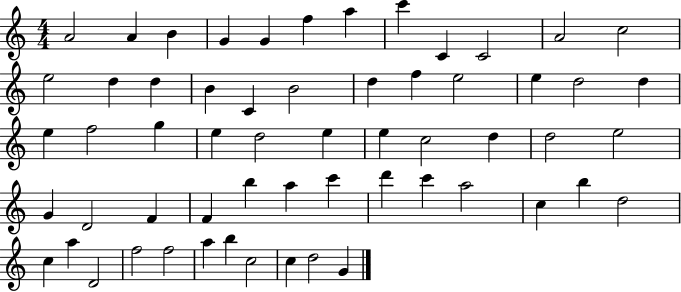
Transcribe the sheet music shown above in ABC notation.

X:1
T:
M:4/4
L:1/8
K:C
A4 A2 B2 | G2 G2 f2 a2 | c'2 C2 C4 | A4 c4 |
e4 d2 d2 | B2 C2 B4 | d2 f2 e4 | e2 d4 d2 |
e2 f4 g2 | e2 d4 e2 | e2 c4 d2 | d4 e4 |
G2 D4 F2 | F2 b2 a2 c'2 | d'2 c'2 a4 | c2 b2 d4 |
c2 a2 D4 | f4 f4 | a2 b2 c4 | c2 d4 G2 |]